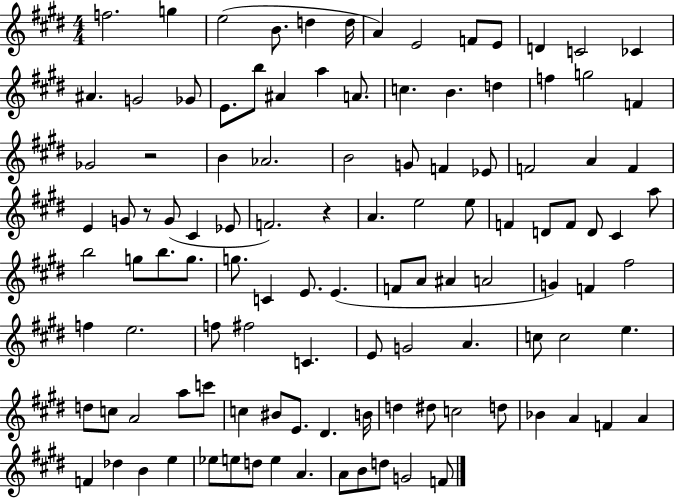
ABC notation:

X:1
T:
M:4/4
L:1/8
K:E
=f6 =g2 | (e4 B3/2 =d2 =d/2 | A2) E4 =F E | =D2 =C4 _C2 |
^A3 =G4 _G | E3/2 b ^A2 =a2 =A3/2 | =c3 B3 =d2 | =f2 =g4 =F2 |
_G4 z4 | B2 _A6 | B4 =G =F2 _E | =F4 A2 =F2 |
E2 =G z (=G C2 _E | =F6) z2 | A3 e4 e | =F2 =D =F =D C2 a |
b4 =g b3/2 =g3/2 | =g3/2 =C2 E3/2 (E3 | =F A ^A2 =A4 | =G2) =F2 ^f4 |
=f2 e6 | =f ^f4 =C3 | E =G4 A3 | =c =c4 e3 |
=d =c A4 a =c' | =c2 ^B E3/2 D3 =B/2 | =d2 ^d =c4 =d | _B2 A2 =F2 A2 |
=F2 _d2 B2 e2 | _e =e =d =e2 A3 | A B =d =G4 =F |]